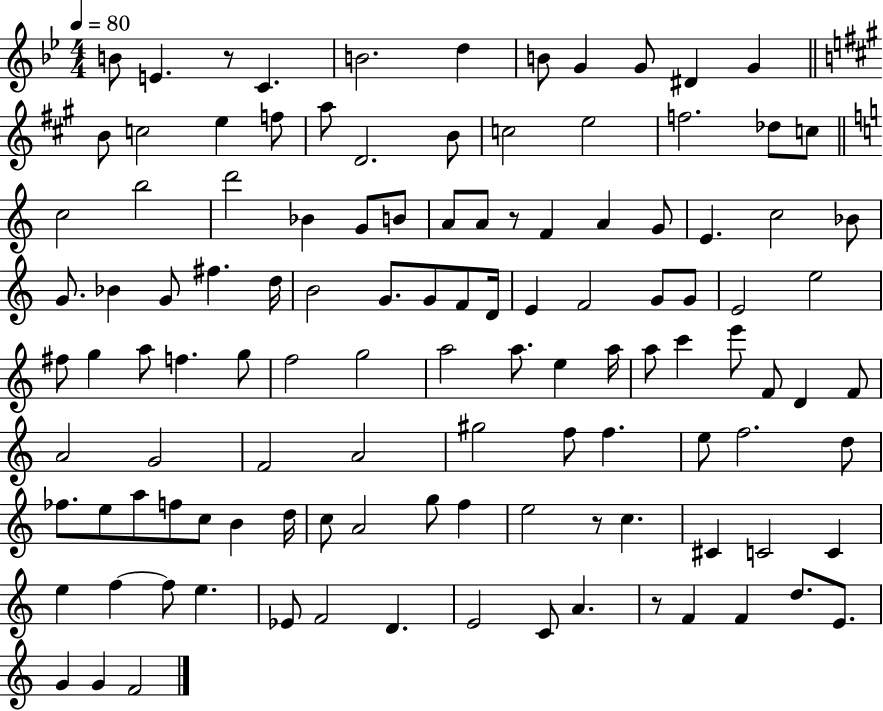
{
  \clef treble
  \numericTimeSignature
  \time 4/4
  \key bes \major
  \tempo 4 = 80
  b'8 e'4. r8 c'4. | b'2. d''4 | b'8 g'4 g'8 dis'4 g'4 | \bar "||" \break \key a \major b'8 c''2 e''4 f''8 | a''8 d'2. b'8 | c''2 e''2 | f''2. des''8 c''8 | \break \bar "||" \break \key a \minor c''2 b''2 | d'''2 bes'4 g'8 b'8 | a'8 a'8 r8 f'4 a'4 g'8 | e'4. c''2 bes'8 | \break g'8. bes'4 g'8 fis''4. d''16 | b'2 g'8. g'8 f'8 d'16 | e'4 f'2 g'8 g'8 | e'2 e''2 | \break fis''8 g''4 a''8 f''4. g''8 | f''2 g''2 | a''2 a''8. e''4 a''16 | a''8 c'''4 e'''8 f'8 d'4 f'8 | \break a'2 g'2 | f'2 a'2 | gis''2 f''8 f''4. | e''8 f''2. d''8 | \break fes''8. e''8 a''8 f''8 c''8 b'4 d''16 | c''8 a'2 g''8 f''4 | e''2 r8 c''4. | cis'4 c'2 c'4 | \break e''4 f''4~ f''8 e''4. | ees'8 f'2 d'4. | e'2 c'8 a'4. | r8 f'4 f'4 d''8. e'8. | \break g'4 g'4 f'2 | \bar "|."
}